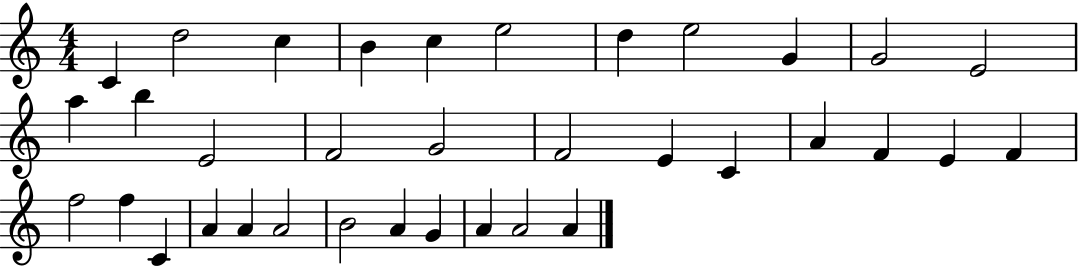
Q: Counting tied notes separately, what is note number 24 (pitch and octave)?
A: F5